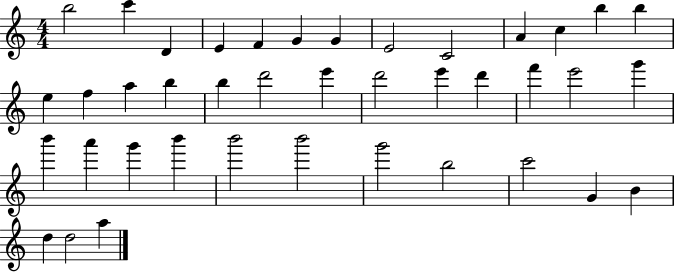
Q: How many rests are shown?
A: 0